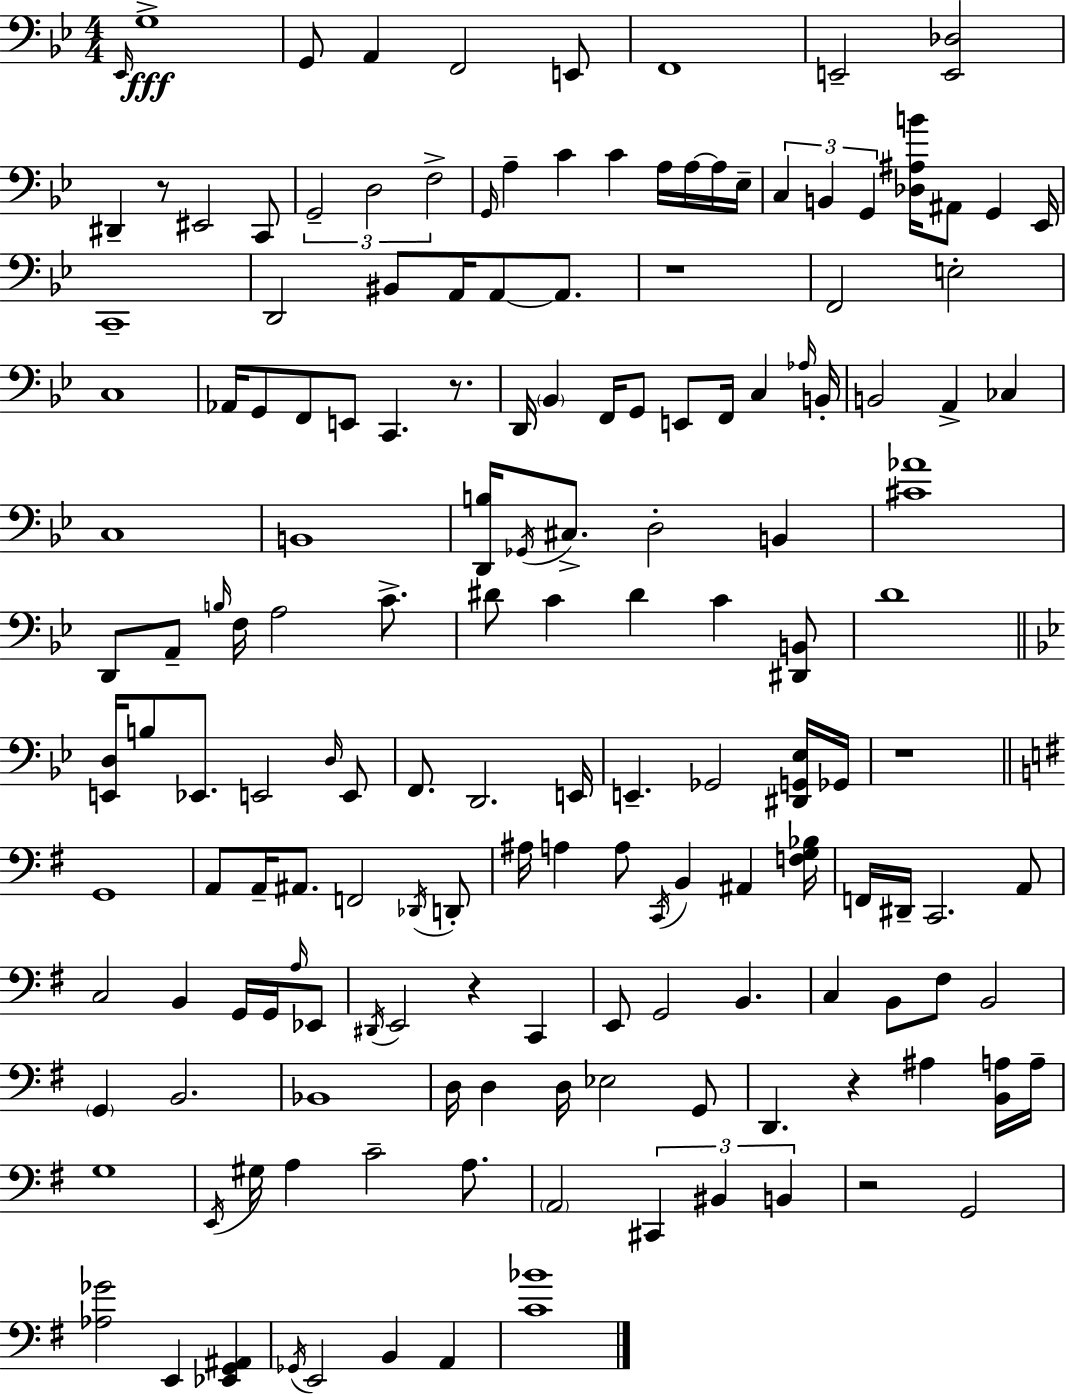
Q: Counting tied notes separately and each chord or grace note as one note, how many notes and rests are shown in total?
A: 161